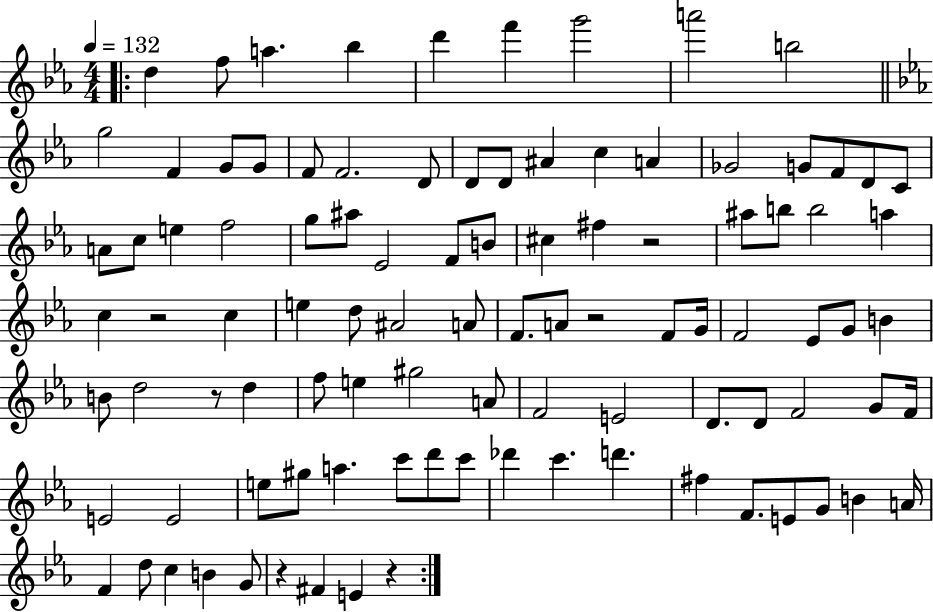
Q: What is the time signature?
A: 4/4